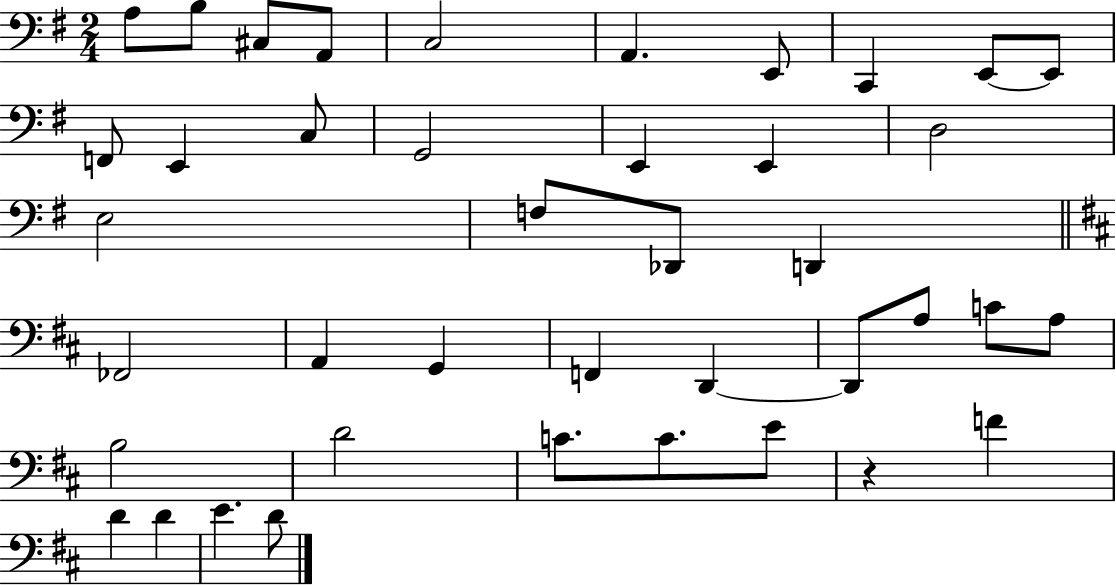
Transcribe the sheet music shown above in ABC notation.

X:1
T:
M:2/4
L:1/8
K:G clef=bass
A, B, ^C, A,, | C,4 | A,,3 E,, | C,,2 E,,- E,, |
=F,, E,,2 C, | G,,4 | E,,2 E,,2 | D,4 |
E,4 | =F, _D,, =D,,2 ||
K:D clef=bass
_F,,4 | A,,2 G,,2 | =F,,2 D,,2- | D,, A, =C A, |
B,4 | D4 | =C3/2 =C3/2 E | z2 =F2 |
D2 D2 | E3 D |]